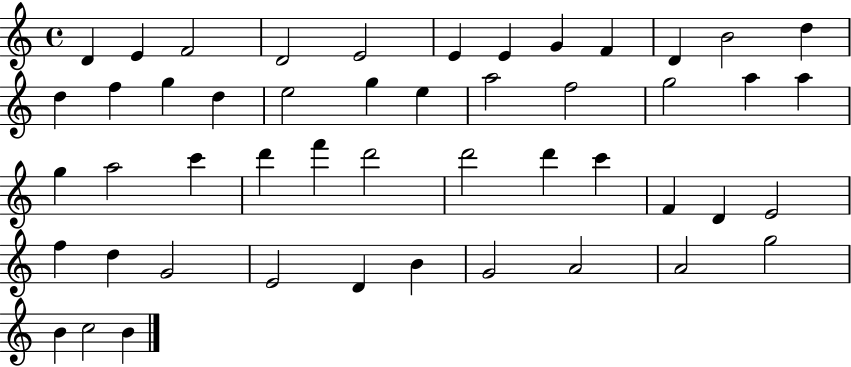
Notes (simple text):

D4/q E4/q F4/h D4/h E4/h E4/q E4/q G4/q F4/q D4/q B4/h D5/q D5/q F5/q G5/q D5/q E5/h G5/q E5/q A5/h F5/h G5/h A5/q A5/q G5/q A5/h C6/q D6/q F6/q D6/h D6/h D6/q C6/q F4/q D4/q E4/h F5/q D5/q G4/h E4/h D4/q B4/q G4/h A4/h A4/h G5/h B4/q C5/h B4/q